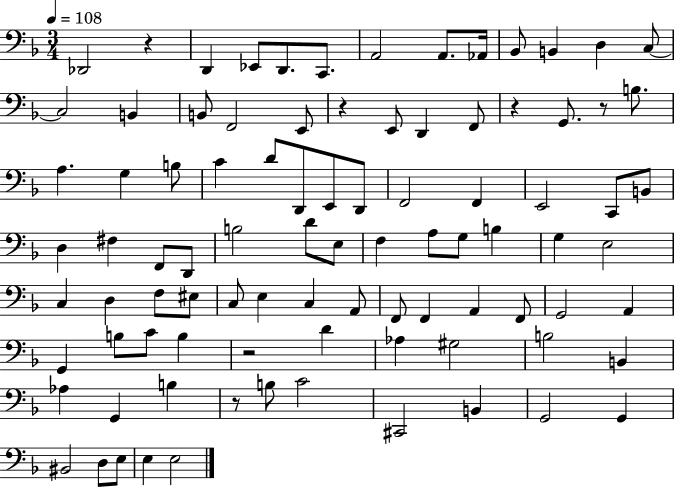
X:1
T:
M:3/4
L:1/8
Q:1/4=108
K:F clef=bass
_D,,4 z2 | D,,2 _E,, D,,3/2 C,,3/2 | A,,4 A,,3/2 _A,,/2 | B,, =B,,2 D,2 C,- |
C,4 =B,,2 | =B,, F,,4 E,, | z2 E,, D,,2 F,, | z2 G,,3/2 z =B,3/2 |
A,3 G,2 =B, | C2 D D,, E,, D,, | F,,4 F,,2 | E,,4 C,, =B,, |
D,2 ^F,2 =F,, D,, | =B,4 D E, | F,2 A, G, =B,2 | G,2 E,4 |
C,2 D,2 F, ^E, | C, E,2 C,2 A,, | F,, F,,2 A,,2 F,, | G,,4 A,,2 |
G,,2 =B, C =B,2 | z4 D2 | _A,2 ^G,4 | =B,4 =B,,2 |
_A,2 G,,2 =B,2 | z =B, C4 | ^C,,4 =B,,2 | G,,4 G,,2 |
^B,,4 D, E, | E,2 E,4 |]